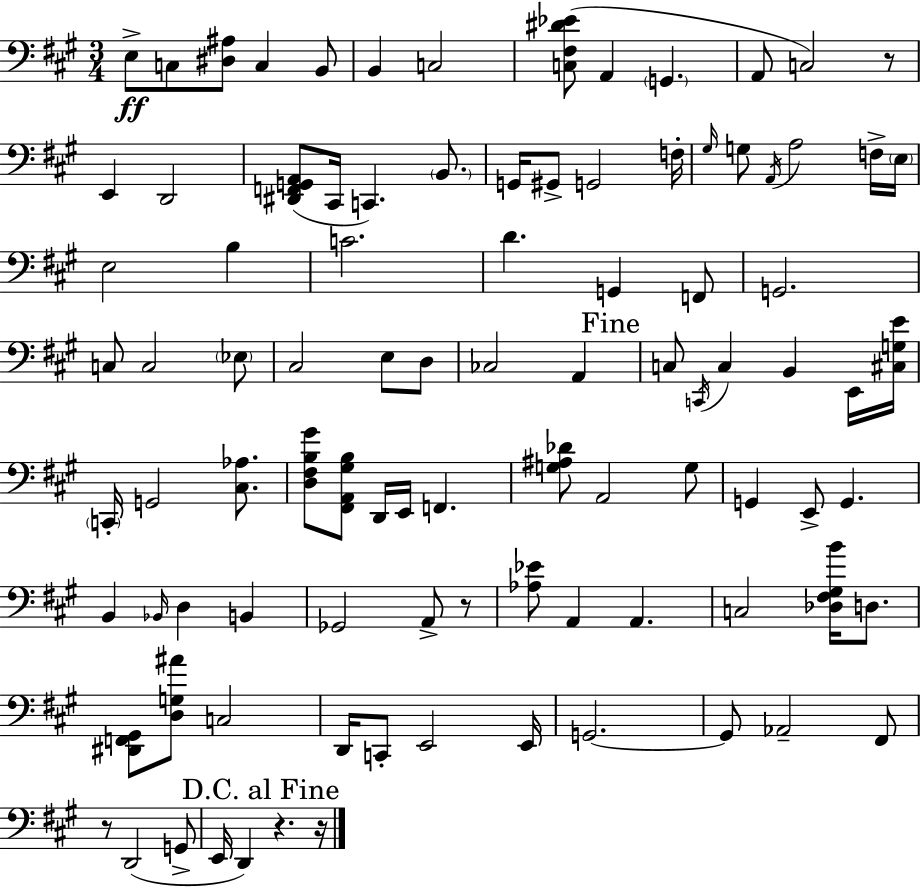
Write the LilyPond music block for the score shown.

{
  \clef bass
  \numericTimeSignature
  \time 3/4
  \key a \major
  e8->\ff c8 <dis ais>8 c4 b,8 | b,4 c2 | <c fis dis' ees'>8( a,4 \parenthesize g,4. | a,8 c2) r8 | \break e,4 d,2 | <dis, f, g, a,>8( cis,16 c,4.) \parenthesize b,8. | g,16 gis,8-> g,2 f16-. | \grace { gis16 } g8 \acciaccatura { a,16 } a2 f16-> \parenthesize e16 | \break e2 b4 | c'2. | d'4. g,4 f,8 | g,2. | \break c8 c2 \parenthesize ees8 | cis2 e8 d8 | ces2 a,4 | \once \override Score.RehearsalMark.break-visibility = #begin-of-line-invisible \once \override Score.RehearsalMark.self-alignment-X = #RIGHT \mark "Fine" c8 \acciaccatura { c,16 } c4 b,4 e,16 <cis g e'>16 | \break \parenthesize c,16-. g,2 <cis aes>8. | <d fis b gis'>8 <fis, a, gis b>8 d,16 e,16 f,4. | <g ais des'>8 a,2 g8 | g,4 e,8-> g,4. | \break b,4 \grace { bes,16 } d4 b,4 | ges,2 a,8-> r8 | <aes ees'>8 a,4 a,4. | c2 <des fis gis b'>16 d8. | \break <dis, f, gis,>8 <d g ais'>8 c2 | d,16 c,8-. e,2 e,16 | g,2.~ | g,8 aes,2-- fis,8 | \break r8 d,2( g,8-> | e,16 d,4) r4. r16 | \once \override Score.RehearsalMark.break-visibility = #begin-of-line-invisible \once \override Score.RehearsalMark.self-alignment-X = #RIGHT \mark "D.C. al Fine" \bar "|."
}